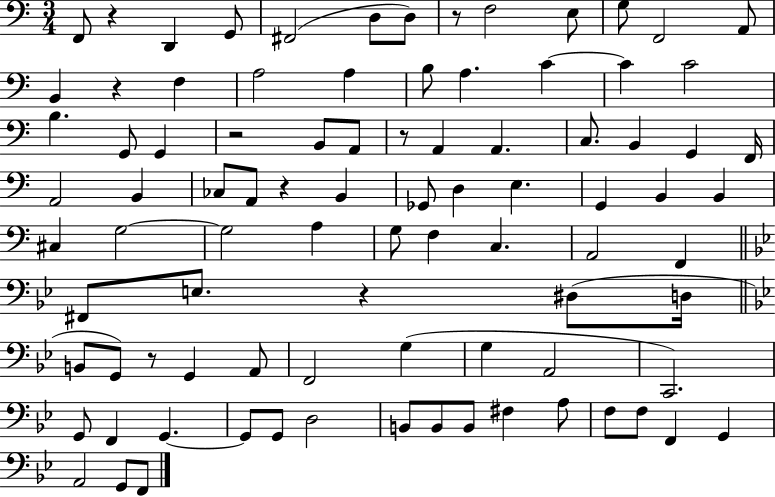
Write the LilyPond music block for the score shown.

{
  \clef bass
  \numericTimeSignature
  \time 3/4
  \key c \major
  f,8 r4 d,4 g,8 | fis,2( d8 d8) | r8 f2 e8 | g8 f,2 a,8 | \break b,4 r4 f4 | a2 a4 | b8 a4. c'4~ | c'4 c'2 | \break b4. g,8 g,4 | r2 b,8 a,8 | r8 a,4 a,4. | c8. b,4 g,4 f,16 | \break a,2 b,4 | ces8 a,8 r4 b,4 | ges,8 d4 e4. | g,4 b,4 b,4 | \break cis4 g2~ | g2 a4 | g8 f4 c4. | a,2 f,4 | \break \bar "||" \break \key bes \major fis,8 e8. r4 dis8( d16 | \bar "||" \break \key bes \major b,8 g,8) r8 g,4 a,8 | f,2 g4( | g4 a,2 | c,2.) | \break g,8 f,4 g,4.~ | g,8 g,8 d2 | b,8 b,8 b,8 fis4 a8 | f8 f8 f,4 g,4 | \break a,2 g,8 f,8 | \bar "|."
}